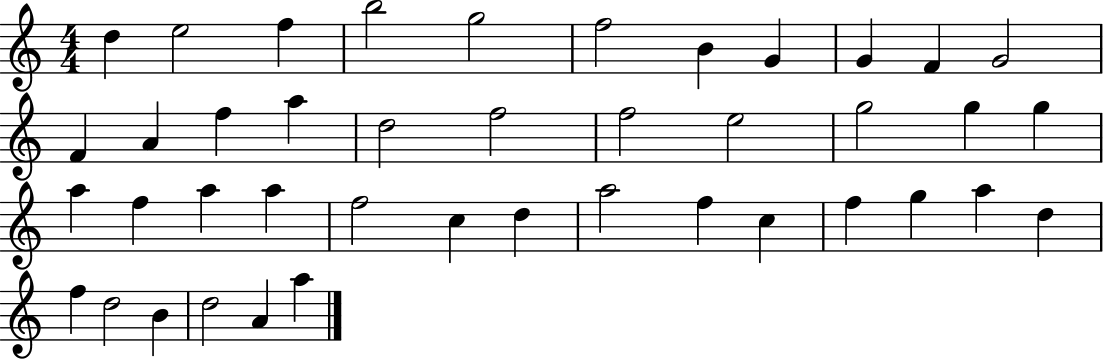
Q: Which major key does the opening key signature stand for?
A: C major